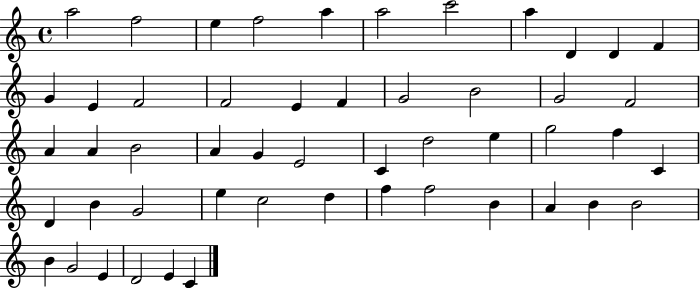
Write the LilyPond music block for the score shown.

{
  \clef treble
  \time 4/4
  \defaultTimeSignature
  \key c \major
  a''2 f''2 | e''4 f''2 a''4 | a''2 c'''2 | a''4 d'4 d'4 f'4 | \break g'4 e'4 f'2 | f'2 e'4 f'4 | g'2 b'2 | g'2 f'2 | \break a'4 a'4 b'2 | a'4 g'4 e'2 | c'4 d''2 e''4 | g''2 f''4 c'4 | \break d'4 b'4 g'2 | e''4 c''2 d''4 | f''4 f''2 b'4 | a'4 b'4 b'2 | \break b'4 g'2 e'4 | d'2 e'4 c'4 | \bar "|."
}